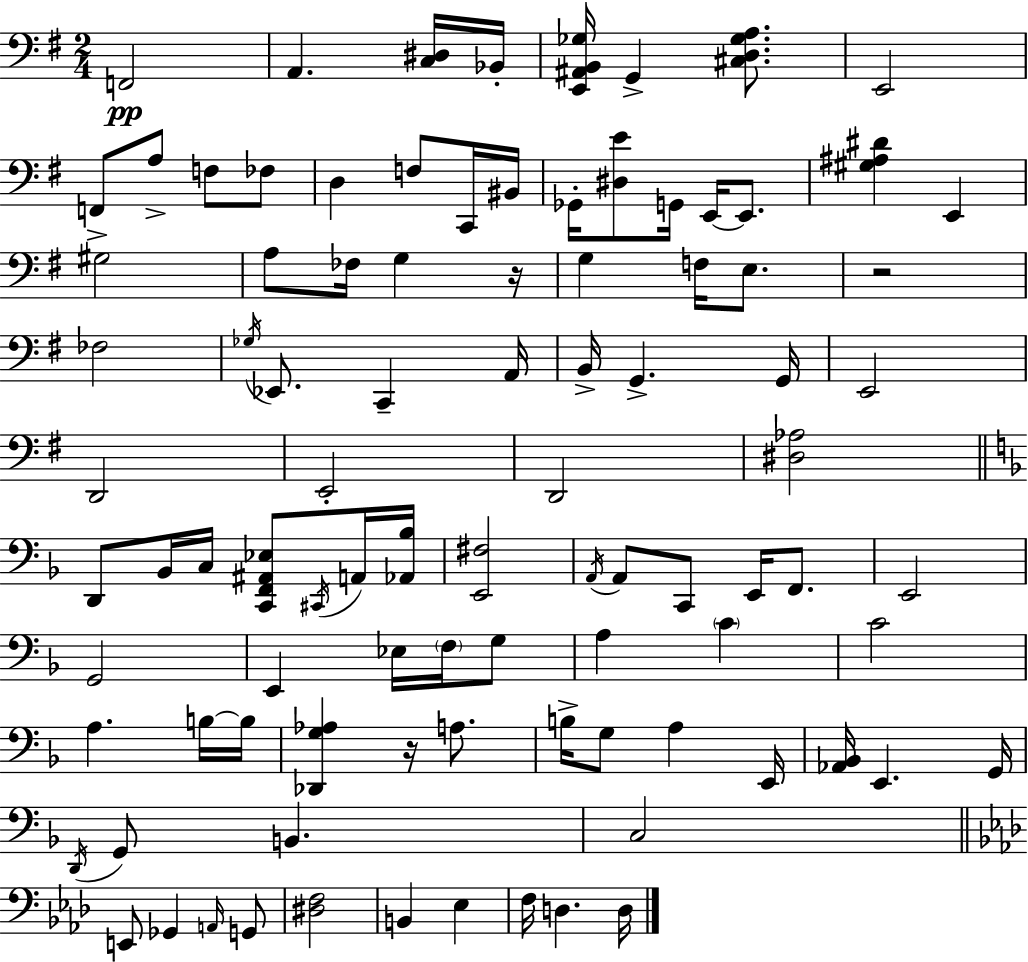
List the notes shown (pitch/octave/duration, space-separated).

F2/h A2/q. [C3,D#3]/s Bb2/s [E2,A#2,B2,Gb3]/s G2/q [C#3,D3,Gb3,A3]/e. E2/h F2/e A3/e F3/e Fb3/e D3/q F3/e C2/s B#2/s Gb2/s [D#3,E4]/e G2/s E2/s E2/e. [G#3,A#3,D#4]/q E2/q G#3/h A3/e Fb3/s G3/q R/s G3/q F3/s E3/e. R/h Fb3/h {Gb3/s} Eb2/e. C2/q A2/s B2/s G2/q. G2/s E2/h D2/h E2/h D2/h [D#3,Ab3]/h D2/e Bb2/s C3/s [C2,F2,A#2,Eb3]/e {C#2/s} A2/s [Ab2,Bb3]/s [E2,F#3]/h {A2/s} A2/e C2/e E2/s F2/e. E2/h G2/h E2/q Eb3/s F3/s G3/e A3/q C4/q C4/h A3/q. B3/s B3/s [Db2,G3,Ab3]/q R/s A3/e. B3/s G3/e A3/q E2/s [Ab2,Bb2]/s E2/q. G2/s {D2/s} G2/e B2/q. C3/h E2/e Gb2/q {A2/s} G2/e [D#3,F3]/h B2/q Eb3/q F3/s D3/q. D3/s